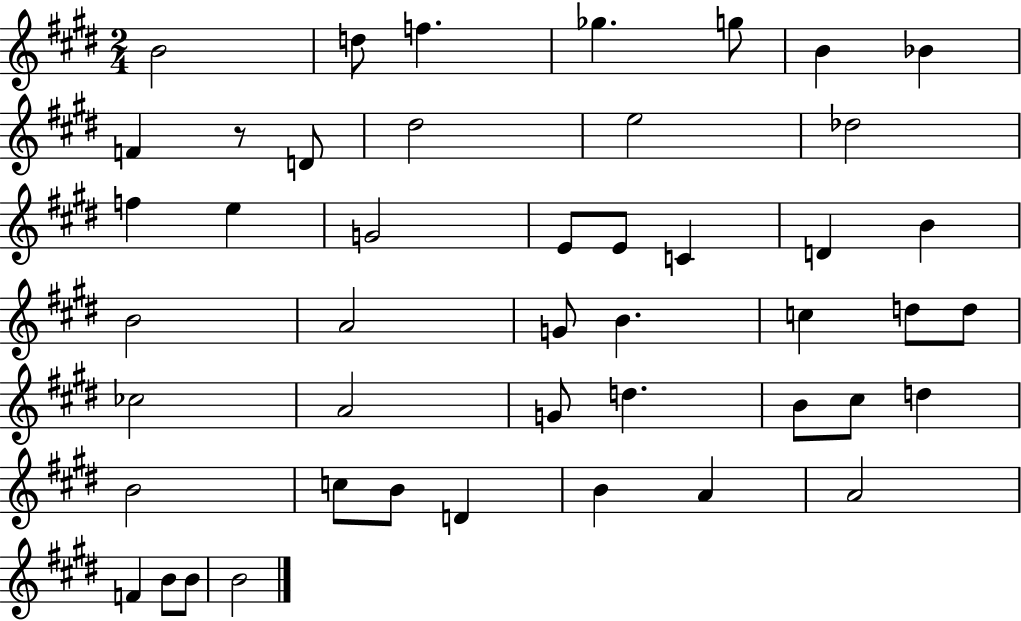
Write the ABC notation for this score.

X:1
T:
M:2/4
L:1/8
K:E
B4 | =d =f3 | _g3 =g | B2 _B2 |
=F2 z =D | d4 | e4 | _d4 |
=f2 e2 | =G4 | E E =C2 | =D2 B2 |
B4 | A4 | =G B3 | =c2 =d =d |
_c4 | A4 | =G =d3 | B c =d2 |
B4 | =c B =D2 | B2 A2 | A4 |
=F2 B B | B4 |]